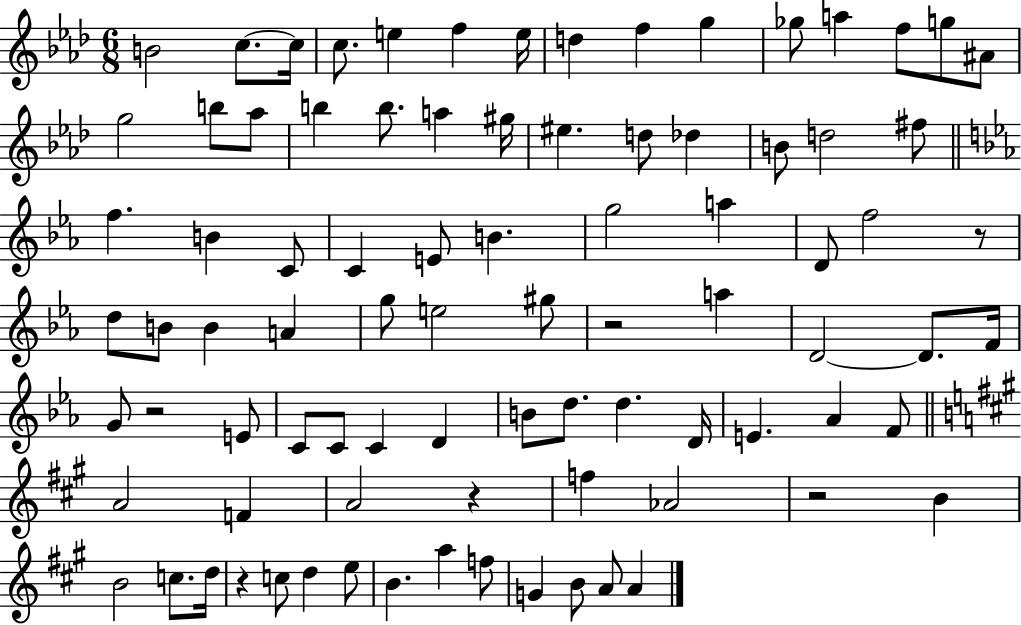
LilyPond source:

{
  \clef treble
  \numericTimeSignature
  \time 6/8
  \key aes \major
  b'2 c''8.~ c''16 | c''8. e''4 f''4 e''16 | d''4 f''4 g''4 | ges''8 a''4 f''8 g''8 ais'8 | \break g''2 b''8 aes''8 | b''4 b''8. a''4 gis''16 | eis''4. d''8 des''4 | b'8 d''2 fis''8 | \break \bar "||" \break \key ees \major f''4. b'4 c'8 | c'4 e'8 b'4. | g''2 a''4 | d'8 f''2 r8 | \break d''8 b'8 b'4 a'4 | g''8 e''2 gis''8 | r2 a''4 | d'2~ d'8. f'16 | \break g'8 r2 e'8 | c'8 c'8 c'4 d'4 | b'8 d''8. d''4. d'16 | e'4. aes'4 f'8 | \break \bar "||" \break \key a \major a'2 f'4 | a'2 r4 | f''4 aes'2 | r2 b'4 | \break b'2 c''8. d''16 | r4 c''8 d''4 e''8 | b'4. a''4 f''8 | g'4 b'8 a'8 a'4 | \break \bar "|."
}